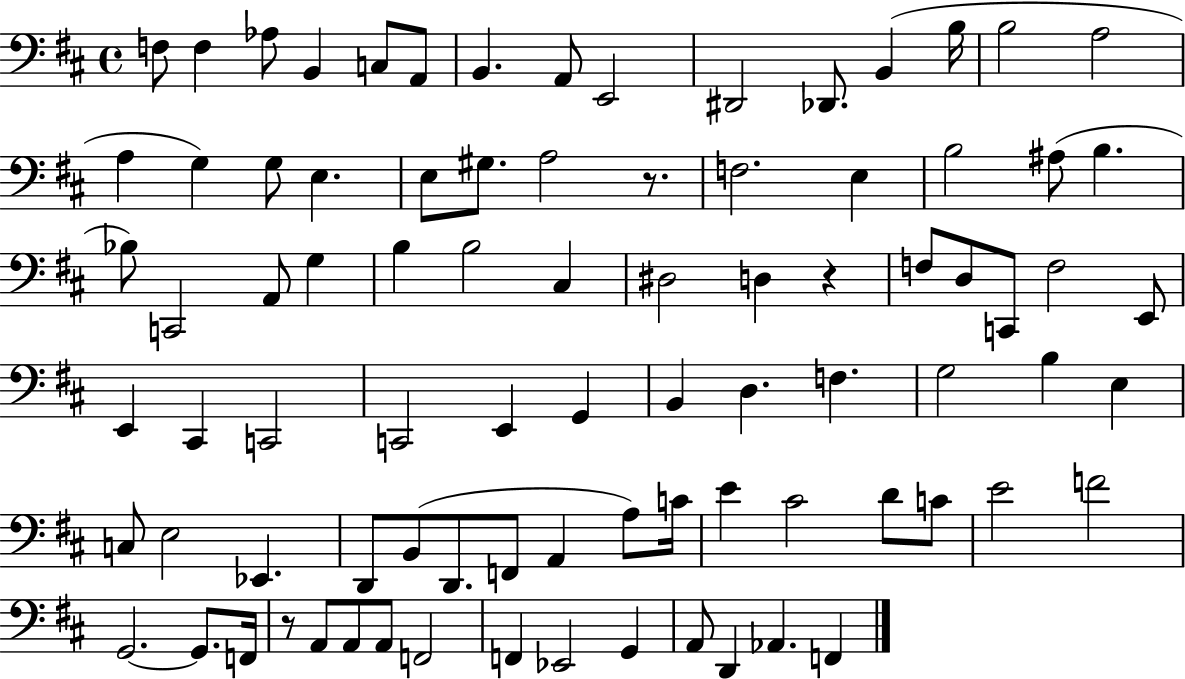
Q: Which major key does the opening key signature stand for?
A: D major